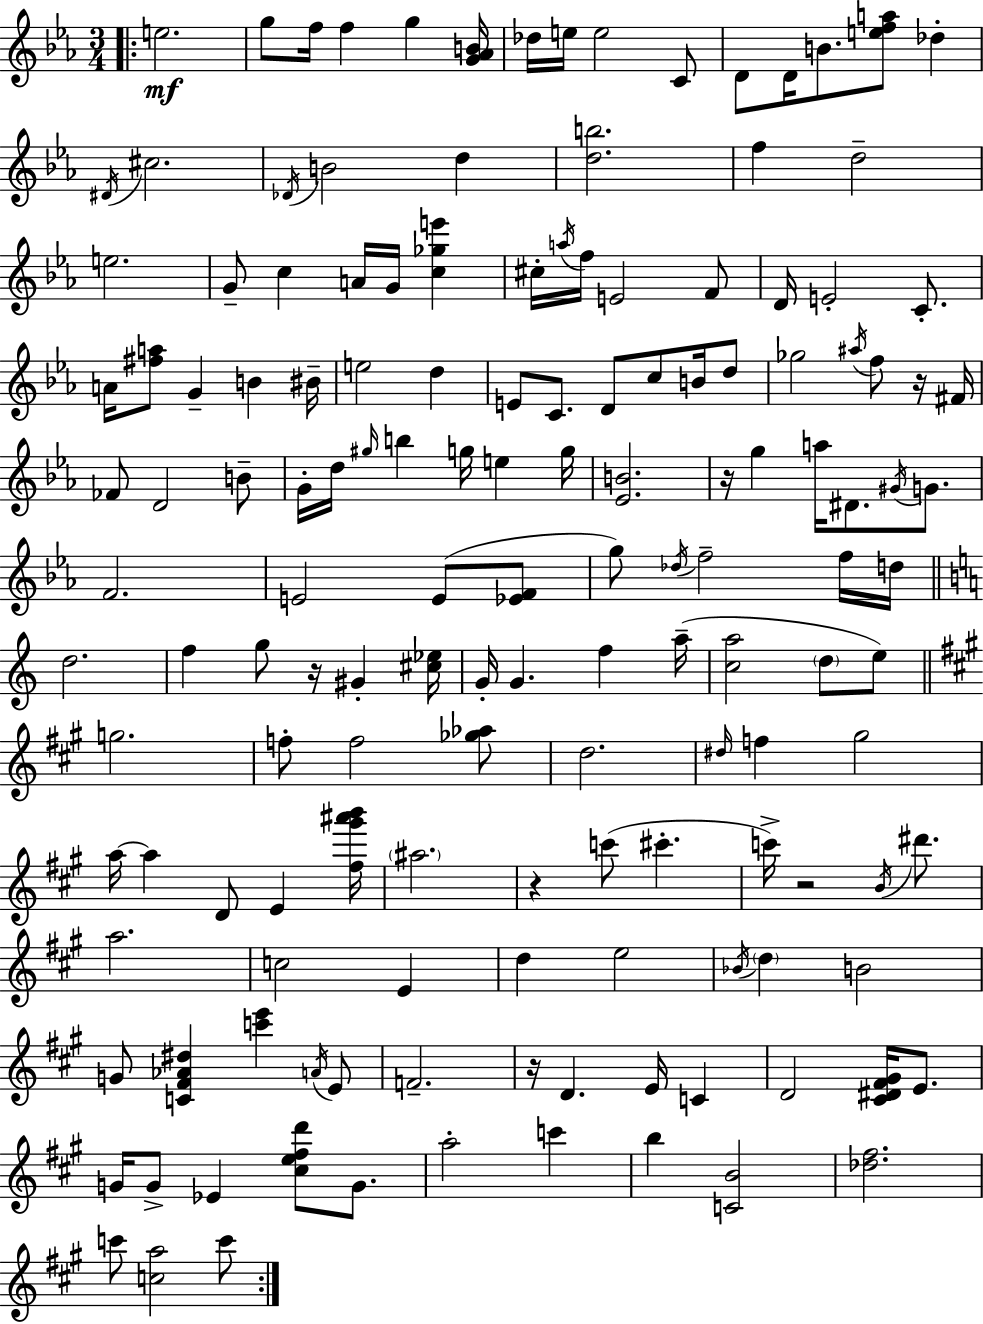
{
  \clef treble
  \numericTimeSignature
  \time 3/4
  \key ees \major
  \repeat volta 2 { \bar ".|:" e''2.\mf | g''8 f''16 f''4 g''4 <g' aes' b'>16 | des''16 e''16 e''2 c'8 | d'8 d'16 b'8. <e'' f'' a''>8 des''4-. | \break \acciaccatura { dis'16 } cis''2. | \acciaccatura { des'16 } b'2 d''4 | <d'' b''>2. | f''4 d''2-- | \break e''2. | g'8-- c''4 a'16 g'16 <c'' ges'' e'''>4 | cis''16-. \acciaccatura { a''16 } f''16 e'2 f'8 | d'16 e'2-. c'8.-. | \break a'16 <fis'' a''>8 g'4-- b'4 bis'16-- | e''2 d''4 | e'8 c'8. d'8 c''8 b'16 d''8 | ges''2 \acciaccatura { ais''16 } f''8 r16 fis'16 | \break fes'8 d'2 b'8-- | g'16-. d''16 \grace { gis''16 } b''4 g''16 e''4 g''16 | <ees' b'>2. | r16 g''4 a''16 dis'8. \acciaccatura { gis'16 } g'8. | \break f'2. | e'2 e'8( <ees' f'>8 | g''8) \acciaccatura { des''16 } f''2-- f''16 d''16 | \bar "||" \break \key a \minor d''2. | f''4 g''8 r16 gis'4-. <cis'' ees''>16 | g'16-. g'4. f''4 a''16--( | <c'' a''>2 \parenthesize d''8 e''8) | \break \bar "||" \break \key a \major g''2. | f''8-. f''2 <ges'' aes''>8 | d''2. | \grace { dis''16 } f''4 gis''2 | \break a''16~ a''4 d'8 e'4 <fis'' gis''' ais''' b'''>16 | \parenthesize ais''2. | r4 c'''8( cis'''4.-. | c'''16->) r2 \acciaccatura { b'16 } dis'''8. | \break a''2. | c''2 e'4 | d''4 e''2 | \acciaccatura { bes'16 } \parenthesize d''4 b'2 | \break g'8 <c' fis' aes' dis''>4 <c''' e'''>4 \acciaccatura { a'16 } e'8 | f'2.-- | r16 d'4. e'16 c'4 | d'2 <cis' dis' fis' gis'>16 e'8. | \break g'16 g'8-> ees'4 <cis'' e'' fis'' d'''>8 g'8. | a''2-. c'''4 | b''4 <c' b'>2 | <des'' fis''>2. | \break c'''8 <c'' a''>2 c'''8 | }
}